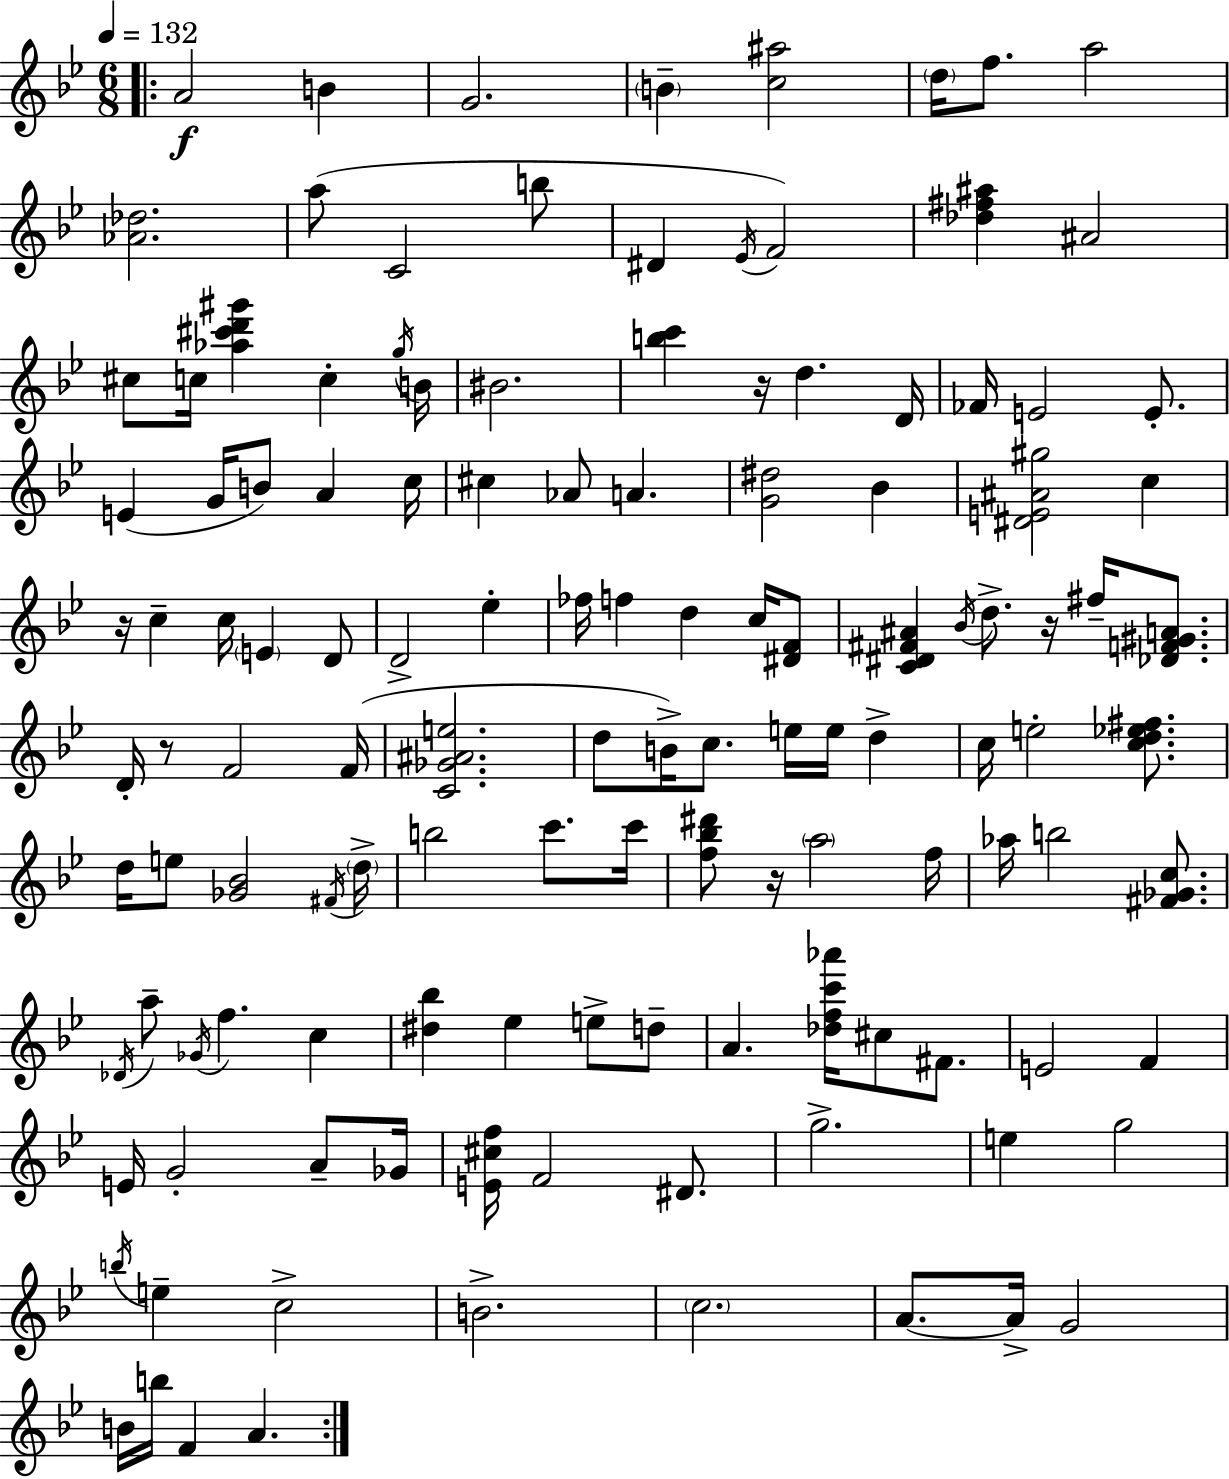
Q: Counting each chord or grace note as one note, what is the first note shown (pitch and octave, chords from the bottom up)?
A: A4